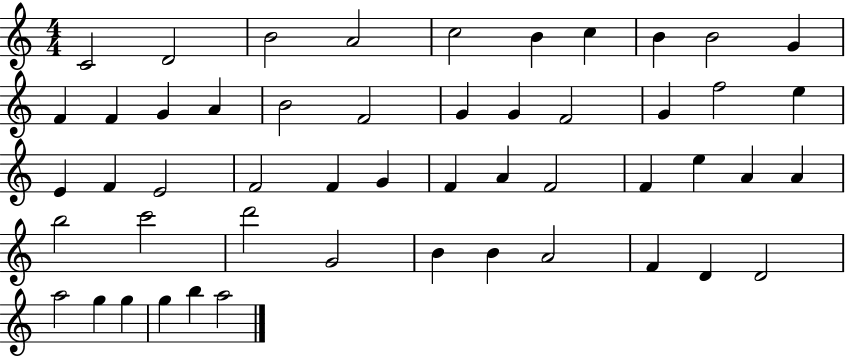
C4/h D4/h B4/h A4/h C5/h B4/q C5/q B4/q B4/h G4/q F4/q F4/q G4/q A4/q B4/h F4/h G4/q G4/q F4/h G4/q F5/h E5/q E4/q F4/q E4/h F4/h F4/q G4/q F4/q A4/q F4/h F4/q E5/q A4/q A4/q B5/h C6/h D6/h G4/h B4/q B4/q A4/h F4/q D4/q D4/h A5/h G5/q G5/q G5/q B5/q A5/h